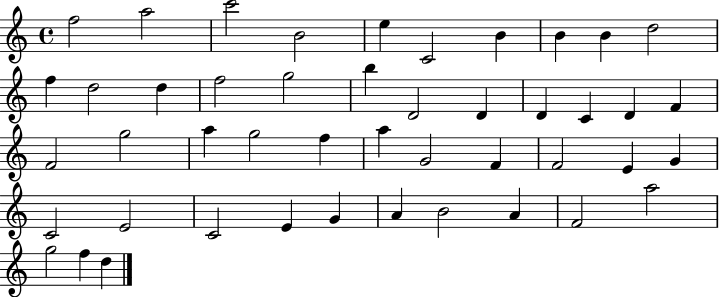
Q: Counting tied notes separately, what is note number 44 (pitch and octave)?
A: G5